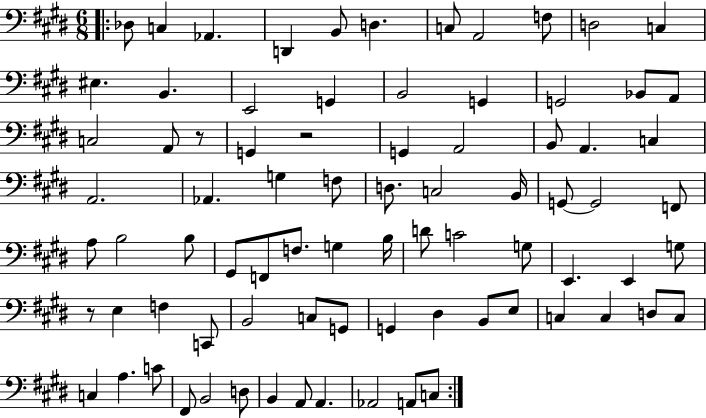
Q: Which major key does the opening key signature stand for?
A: E major